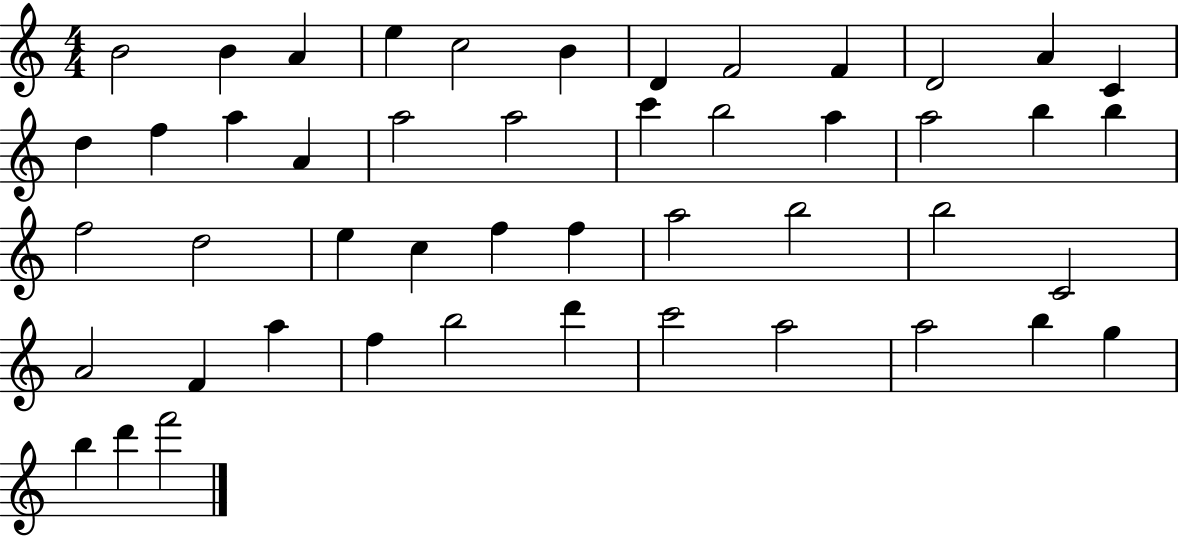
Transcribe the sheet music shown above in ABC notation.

X:1
T:
M:4/4
L:1/8
K:C
B4 B2 A2 | e2 c4 B2 | D2 F4 F2 | D4 A2 C2 |
d2 f2 a2 A2 | a4 a4 | c'2 b4 a2 | a4 b2 b2 |
f4 d4 | e2 c2 f2 f2 | a4 b4 | b4 C4 |
A4 F2 a2 | f2 b4 d'2 | c'4 a4 | a4 b2 g2 |
b2 d'2 f'4 |]